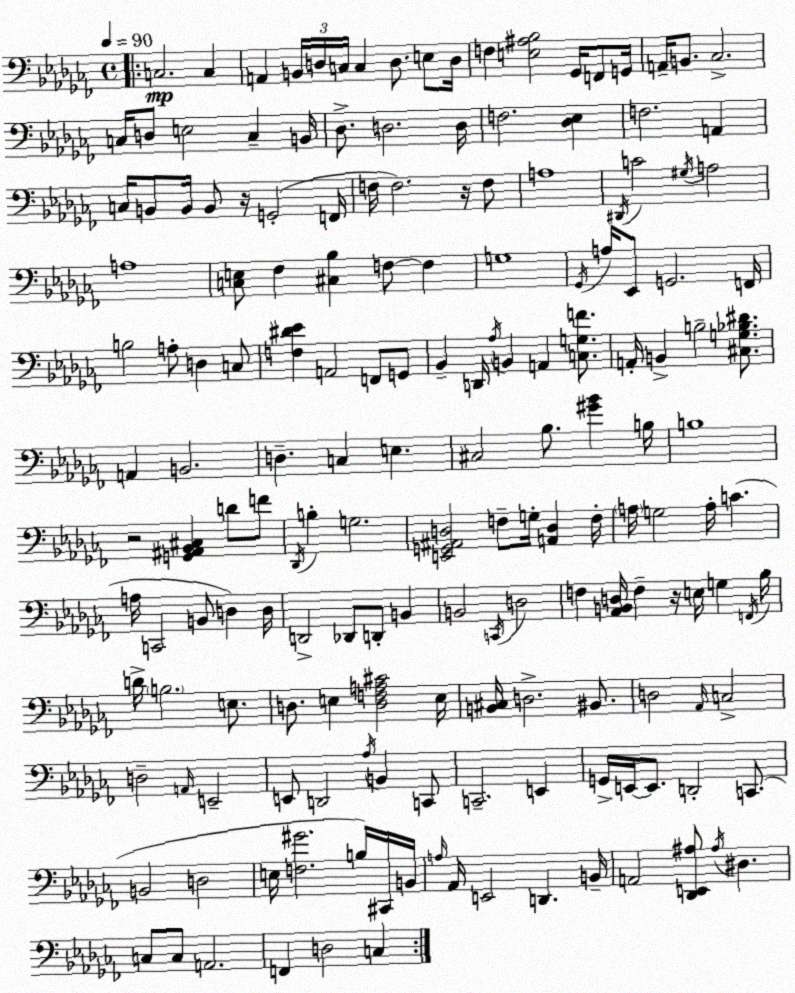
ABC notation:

X:1
T:
M:C
L:1/8
Q:1/4=90
K:Abm clef=bass
|: !mp!=C,6 =C,2 | =A,,2 (3=B,,/2 =D,/2 =C,/2 =C,2 =D,3/2 =E, =D,/2 | =F,2 [=E,^A,B,]4 G,,/2 =F,, =G,,/2 | !tenuto!=A,,/2 =B,,3/2 !accent!C,6 |
=C,/2 =D, =E,4 !tenuto!=C,2 =B,,/2 | !accent!D,3/2 =D,6 =D,/2 | =F,6 [D,E,]2 | =F,6 =A,,2 |
=C,/2 =B,, =B,,/2 =B,, z/2 (.=G,,4 =F,,/2 | =F,/2 =F,6) z/2 =F, | =A,8 | {/^D,,/2} =C4 {/^G,/2} =A,4 |
=A,8 | [=C,=E,] F,2 [^C,B,]2 =F,- =F,2 | =G,8 | {/G,,/2} =A,/2 E,, =G,,6 =F,,/2 |
=B,4 .=A, =D,2 =C, | [=F,^DE]2 =A,,4 =F,, =G,, | !tenuto!B,,2 =D,,/2 {/A,/2} =B,,2 =A,,2 [=C,=G,=F]3/2 | .=A,,/2 !accent!=B,,2 !tenuto!=B,4 [^C,=G,_B,^D]3/2 |
=A,,2 =B,,6 | !tenuto!=D,3 =C,2 =E,3 | ^C,4 B,3/2 [^GB]2 =B,/2 | =B,8 |
z4 [=G,,^A,,B,,^C,]2 =D =F | {/D,,/2} .=B,2 =G,6 | [=E,,=G,,^A,,=D,]4 !tenuto!=F, .=G,/2 [=A,,=D,]2 .=F,/2 | =A,/2 =G,4 .=A,/2 (=C3 |
=A,/2 =C,,4 =B,, =D,2) =D,/2 | !accent!=D,,4 _D,, .=D,, =B,,2 | =B,,4 {/=C,,/2} =D,4 | =F,2 [A,,=B,,=D,]/2 !tenuto!=F,2 z/2 =E,/2 =G,2 {/=F,,/2} _B,/2 |
!accent!=D/2 =B,6 =E,3/2 | =D,3/2 =E,2 [=D,=F,=A,^C]4 =E,/2 | [=B,,^C,]/2 !accent!=D,6 ^B,,3/2 | =D,4 {A,,/2} !accent!=C,4 |
!tenuto!=D,4 {=A,,/2} !tenuto!=E,,4 | =E,, =D,,4 {/A,/2} =B,,2 =C,, | !tenuto!=C,,6 =E,,2 | !accent!=G,,/2 =E,,/2- =E,,3/2 .=D,,4 (=C,,3/2 |
=B,,4 =D,4 | =E,/2 [=F,^G]6 =B,/2) ^C,,/2 =B,,/2 | {=A,/2} _A,,/2 =E,,4 =D,,3 !tenuto!=B,,/2 | =A,,4 [D,,=E,,^A,] {/^A,/2} ^D,3 |
=C, =C, =A,,6 | =F,,2 =D,4 =C,2 :|